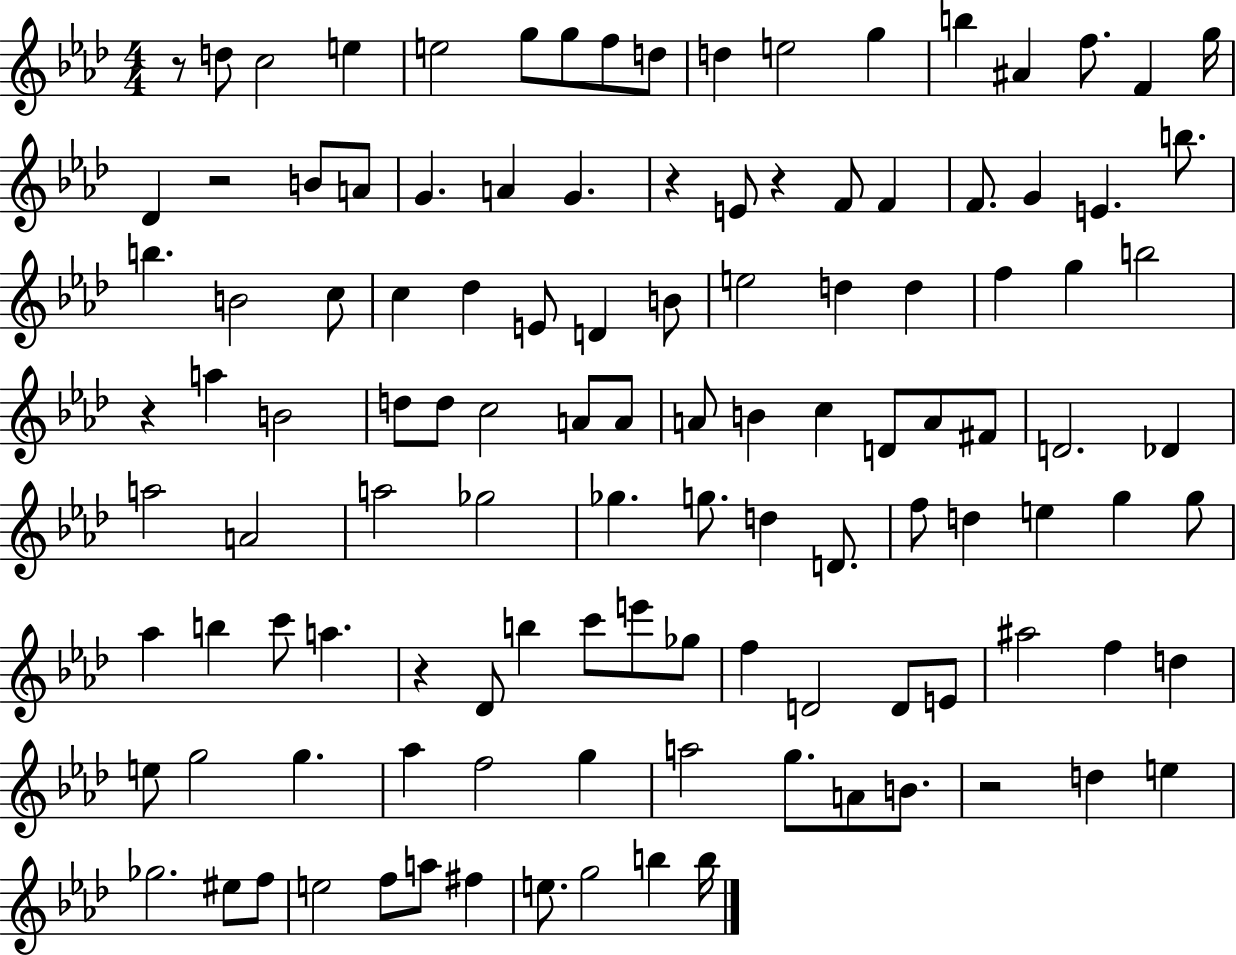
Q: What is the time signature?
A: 4/4